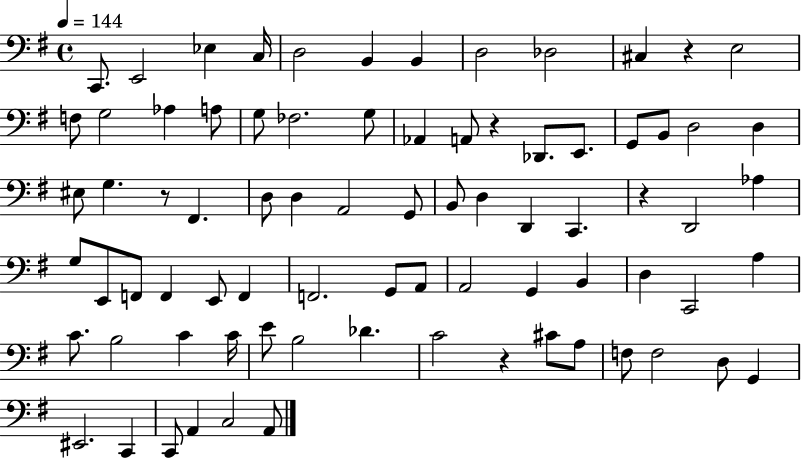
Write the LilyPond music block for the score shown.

{
  \clef bass
  \time 4/4
  \defaultTimeSignature
  \key g \major
  \tempo 4 = 144
  c,8. e,2 ees4 c16 | d2 b,4 b,4 | d2 des2 | cis4 r4 e2 | \break f8 g2 aes4 a8 | g8 fes2. g8 | aes,4 a,8 r4 des,8. e,8. | g,8 b,8 d2 d4 | \break eis8 g4. r8 fis,4. | d8 d4 a,2 g,8 | b,8 d4 d,4 c,4. | r4 d,2 aes4 | \break g8 e,8 f,8 f,4 e,8 f,4 | f,2. g,8 a,8 | a,2 g,4 b,4 | d4 c,2 a4 | \break c'8. b2 c'4 c'16 | e'8 b2 des'4. | c'2 r4 cis'8 a8 | f8 f2 d8 g,4 | \break eis,2. c,4 | c,8 a,4 c2 a,8 | \bar "|."
}